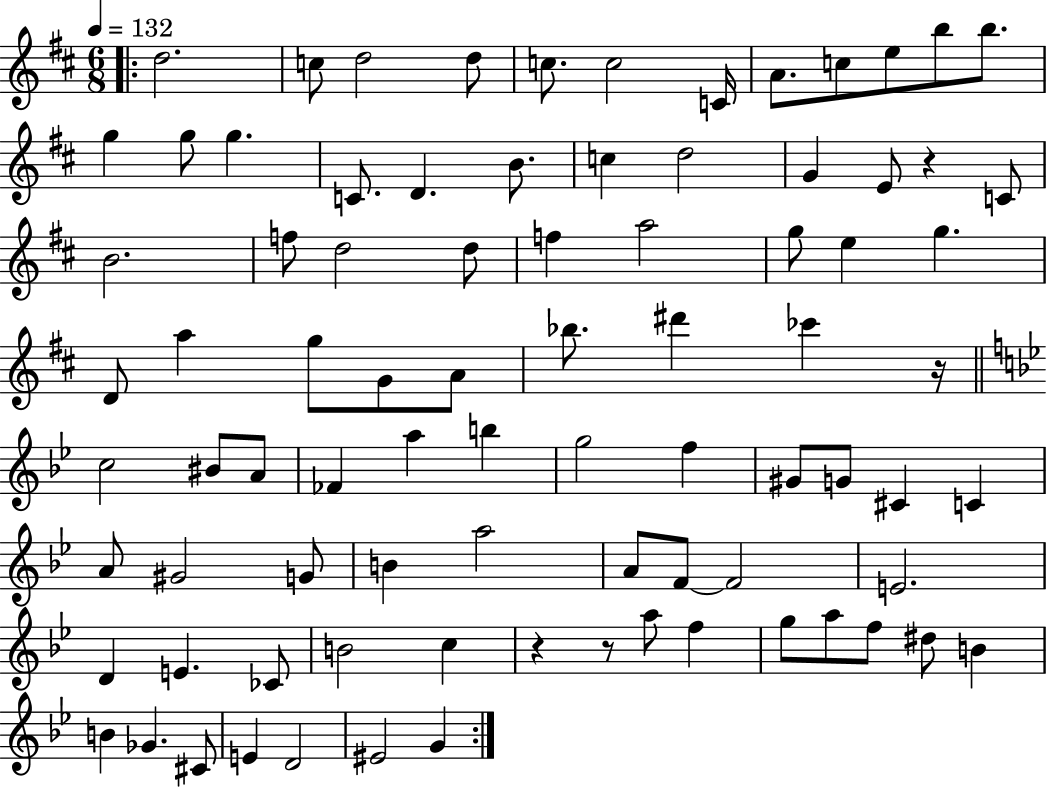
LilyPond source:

{
  \clef treble
  \numericTimeSignature
  \time 6/8
  \key d \major
  \tempo 4 = 132
  \repeat volta 2 { \bar ".|:" d''2. | c''8 d''2 d''8 | c''8. c''2 c'16 | a'8. c''8 e''8 b''8 b''8. | \break g''4 g''8 g''4. | c'8. d'4. b'8. | c''4 d''2 | g'4 e'8 r4 c'8 | \break b'2. | f''8 d''2 d''8 | f''4 a''2 | g''8 e''4 g''4. | \break d'8 a''4 g''8 g'8 a'8 | bes''8. dis'''4 ces'''4 r16 | \bar "||" \break \key bes \major c''2 bis'8 a'8 | fes'4 a''4 b''4 | g''2 f''4 | gis'8 g'8 cis'4 c'4 | \break a'8 gis'2 g'8 | b'4 a''2 | a'8 f'8~ f'2 | e'2. | \break d'4 e'4. ces'8 | b'2 c''4 | r4 r8 a''8 f''4 | g''8 a''8 f''8 dis''8 b'4 | \break b'4 ges'4. cis'8 | e'4 d'2 | eis'2 g'4 | }
}